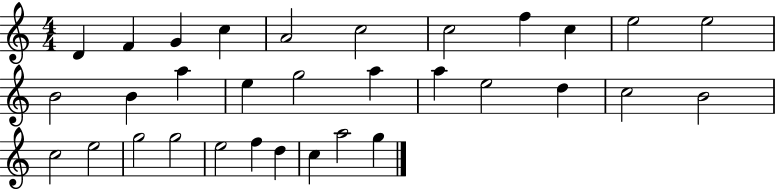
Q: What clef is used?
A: treble